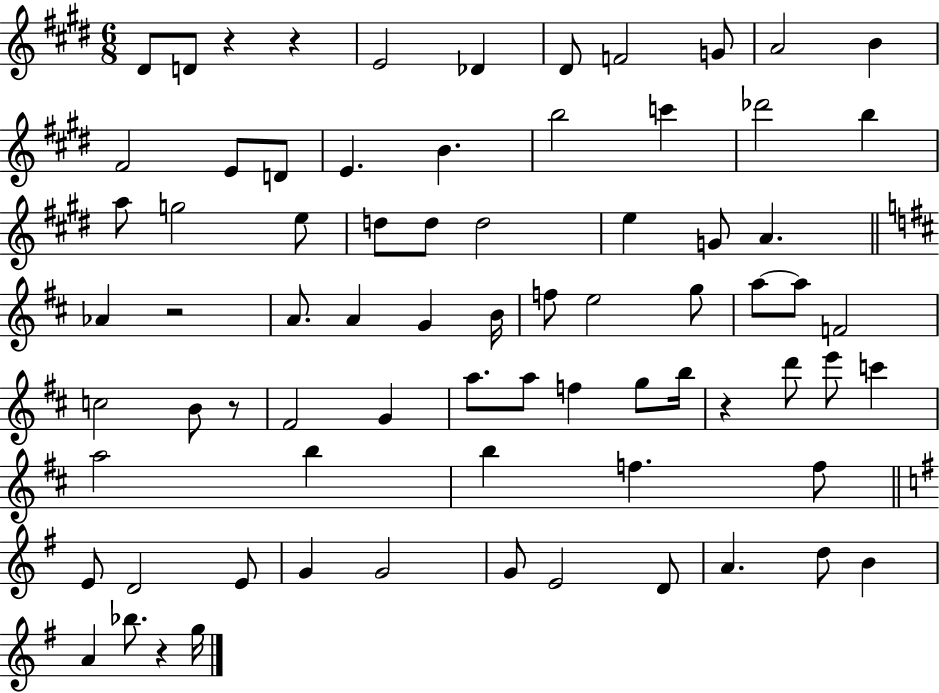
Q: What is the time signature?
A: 6/8